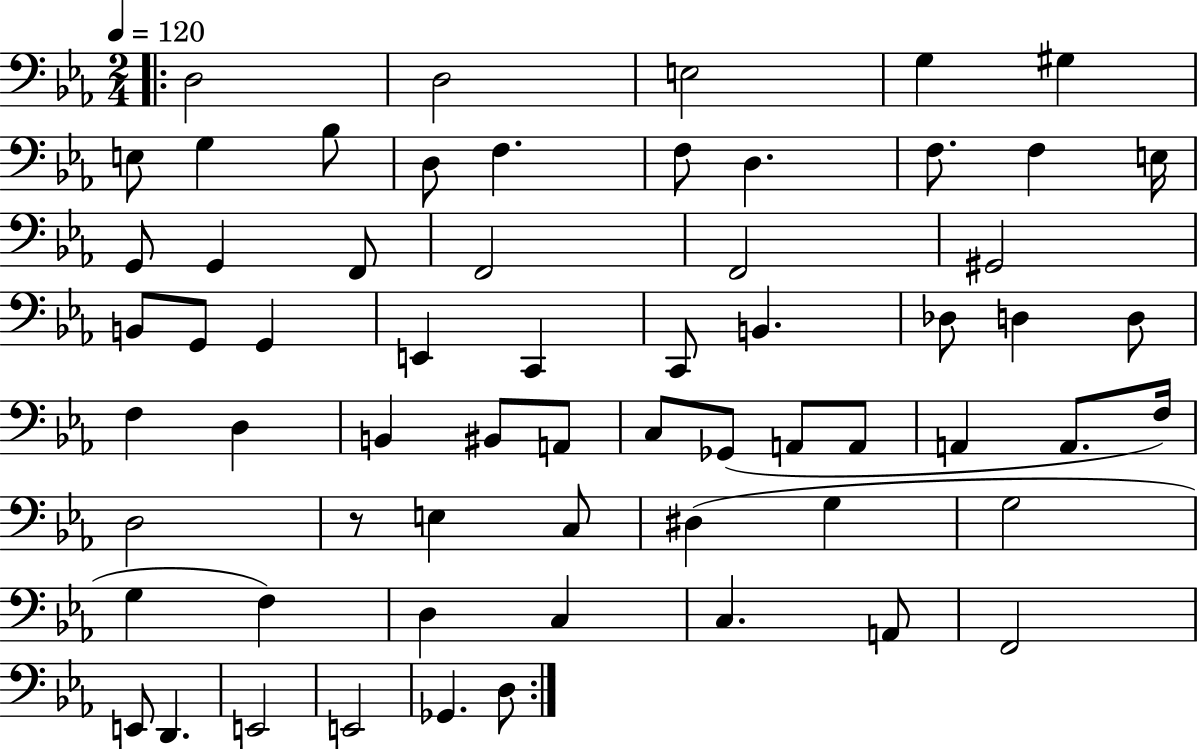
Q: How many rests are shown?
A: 1